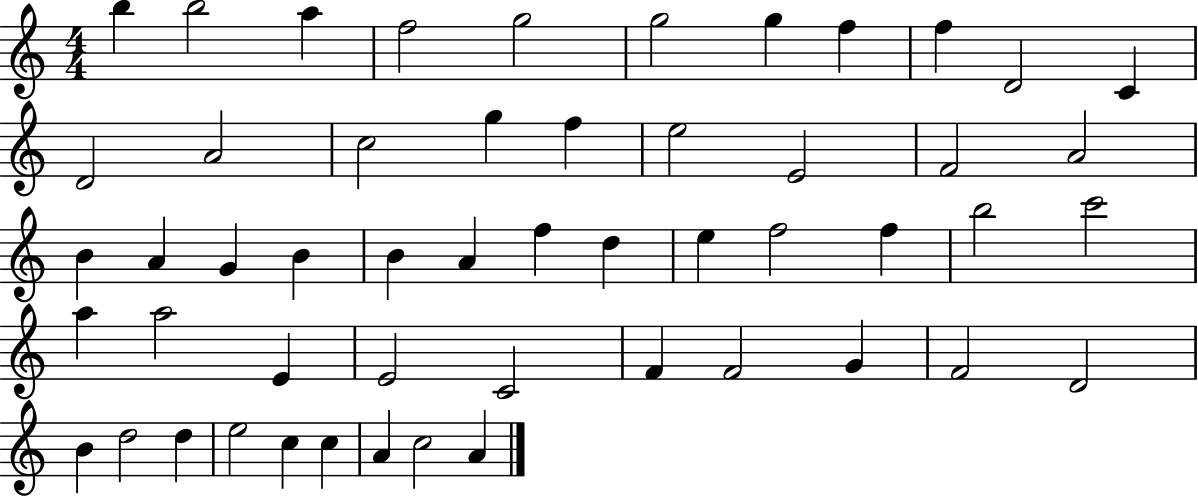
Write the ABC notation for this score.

X:1
T:
M:4/4
L:1/8
K:C
b2 b4 a2 | f4 g4 | g4 g2 f2 | f2 D4 C2 |
D4 A4 | c4 g2 f2 | e4 E4 | F4 A4 |
B2 A2 G2 B2 | B2 A2 f2 d2 | e2 f4 f2 | b4 c'4 |
a2 a4 E2 | E4 C4 | F2 F4 G2 | F4 D4 |
B2 d4 d2 | e4 c2 c2 | A2 c4 A2 |]